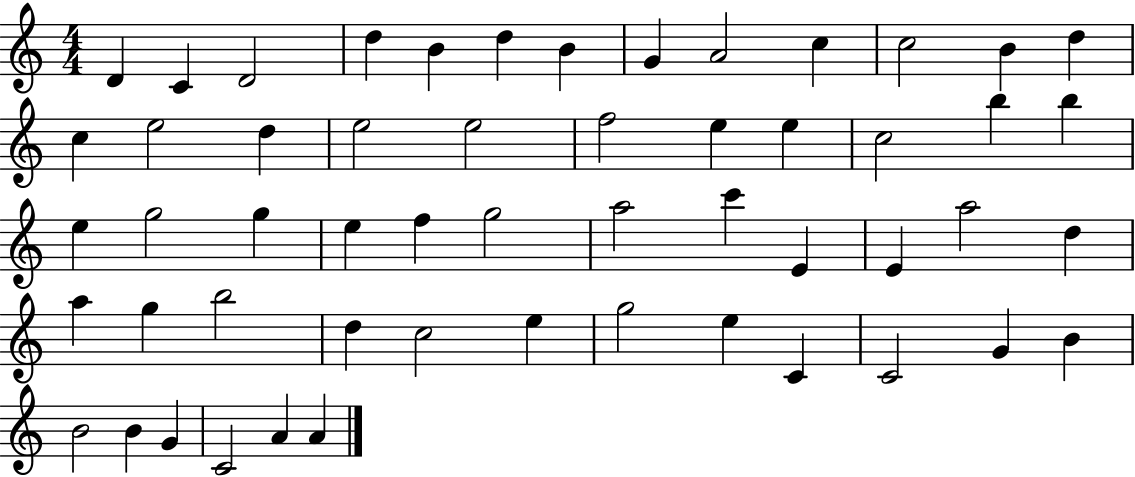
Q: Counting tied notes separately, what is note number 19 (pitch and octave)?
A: F5